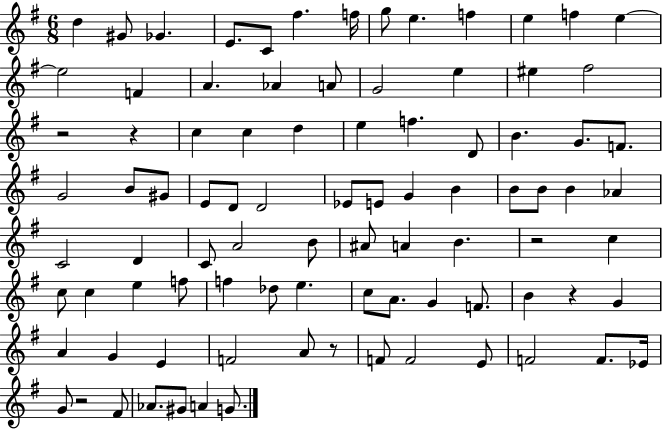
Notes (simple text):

D5/q G#4/e Gb4/q. E4/e. C4/e F#5/q. F5/s G5/e E5/q. F5/q E5/q F5/q E5/q E5/h F4/q A4/q. Ab4/q A4/e G4/h E5/q E#5/q F#5/h R/h R/q C5/q C5/q D5/q E5/q F5/q. D4/e B4/q. G4/e. F4/e. G4/h B4/e G#4/e E4/e D4/e D4/h Eb4/e E4/e G4/q B4/q B4/e B4/e B4/q Ab4/q C4/h D4/q C4/e A4/h B4/e A#4/e A4/q B4/q. R/h C5/q C5/e C5/q E5/q F5/e F5/q Db5/e E5/q. C5/e A4/e. G4/q F4/e. B4/q R/q G4/q A4/q G4/q E4/q F4/h A4/e R/e F4/e F4/h E4/e F4/h F4/e. Eb4/s G4/e R/h F#4/e Ab4/e. G#4/e A4/q G4/e.